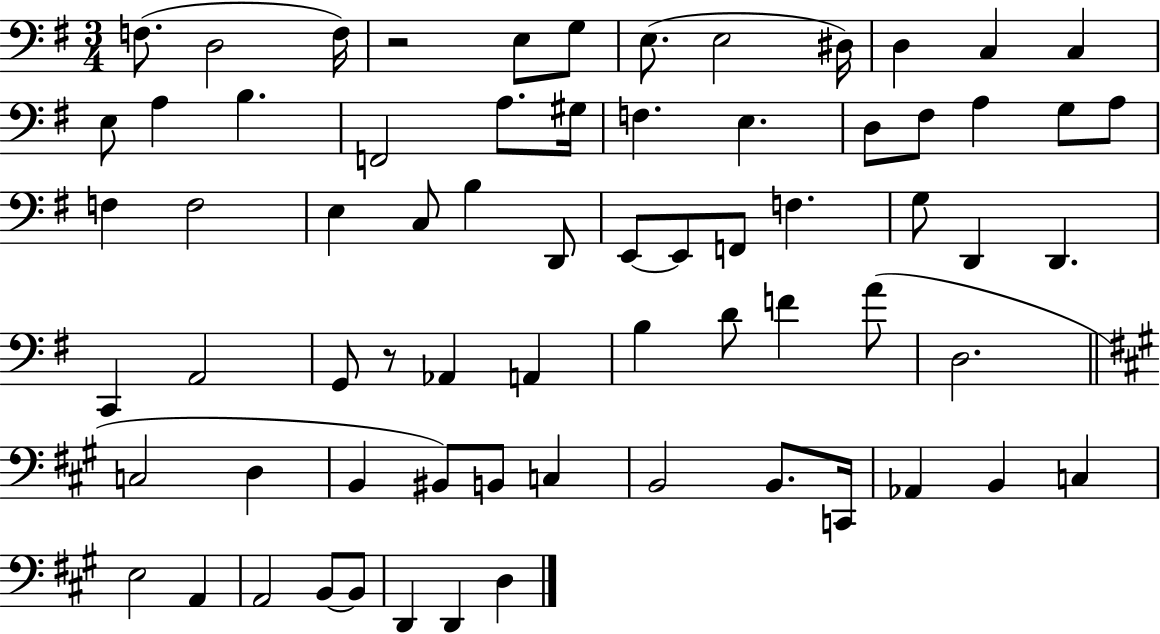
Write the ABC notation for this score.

X:1
T:
M:3/4
L:1/8
K:G clef=bass
(=F,3/2 D,4 =F,/2) | z4 E, G, | (E,3/2 E,4 ^D,/2) | D,2 C,2 C,2 |
E, A,2 B,3 | =F,,4 A,3/2 ^G,/2 | =F,3 E,3 | D, F, A,2 G, A, |
=F,2 =F,4 | E,2 C, B,2 D,, | E,,- E,, =F,, =F,3 | G, D,,2 D,,3 |
C,,2 A,,4 | G,, z _A,,2 =A,,2 | B,2 D =F2 (A | D,6 ||
K:A clef=bass
=C,4 D,2 | B,,2 ^B,,) =B,, =C,2 | B,,4 B,,3/2 =C,,/2 | _A,,2 B,,2 =C,2 |
E,4 A,,2 | A,,4 B,,- B,, | D,,2 D,,2 D,2 |]